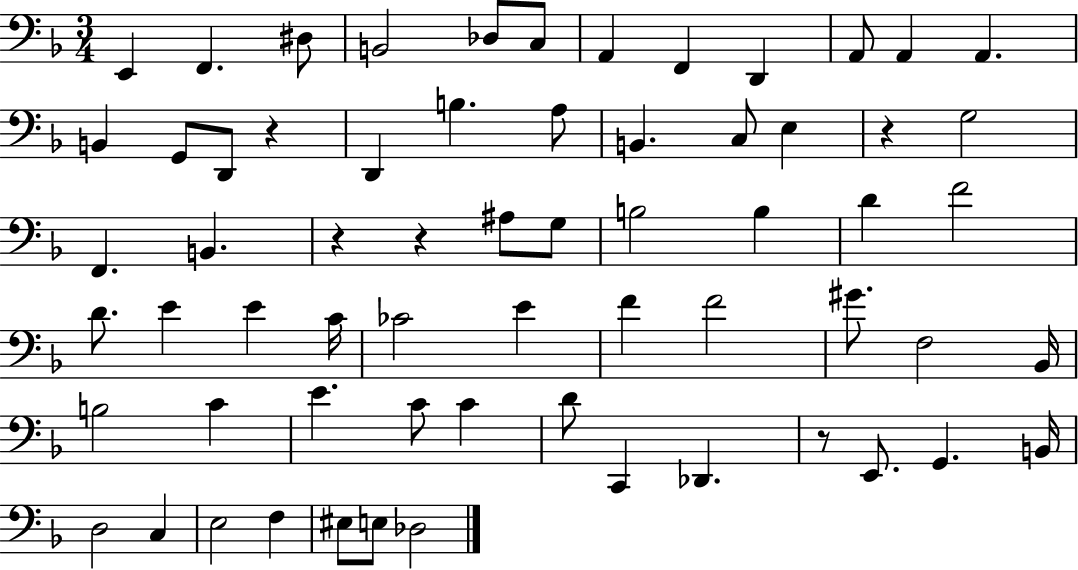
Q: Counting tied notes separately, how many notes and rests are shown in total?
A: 64